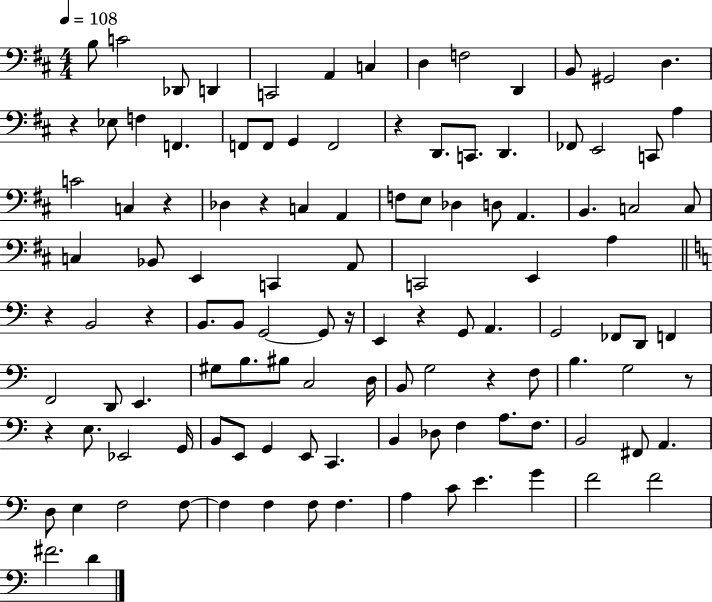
{
  \clef bass
  \numericTimeSignature
  \time 4/4
  \key d \major
  \tempo 4 = 108
  b8 c'2 des,8 d,4 | c,2 a,4 c4 | d4 f2 d,4 | b,8 gis,2 d4. | \break r4 ees8 f4 f,4. | f,8 f,8 g,4 f,2 | r4 d,8. c,8. d,4. | fes,8 e,2 c,8 a4 | \break c'2 c4 r4 | des4 r4 c4 a,4 | f8 e8 des4 d8 a,4. | b,4. c2 c8 | \break c4 bes,8 e,4 c,4 a,8 | c,2 e,4 a4 | \bar "||" \break \key c \major r4 b,2 r4 | b,8. b,8 g,2~ g,8 r16 | e,4 r4 g,8 a,4. | g,2 fes,8 d,8 f,4 | \break f,2 d,8 e,4. | gis8 b8. bis8 c2 d16 | b,8 g2 r4 f8 | b4. g2 r8 | \break r4 e8. ees,2 g,16 | b,8 e,8 g,4 e,8 c,4. | b,4 des8 f4 a8. f8. | b,2 fis,8 a,4. | \break d8 e4 f2 f8~ | f4 f4 f8 f4. | a4 c'8 e'4. g'4 | f'2 f'2 | \break fis'2. d'4 | \bar "|."
}